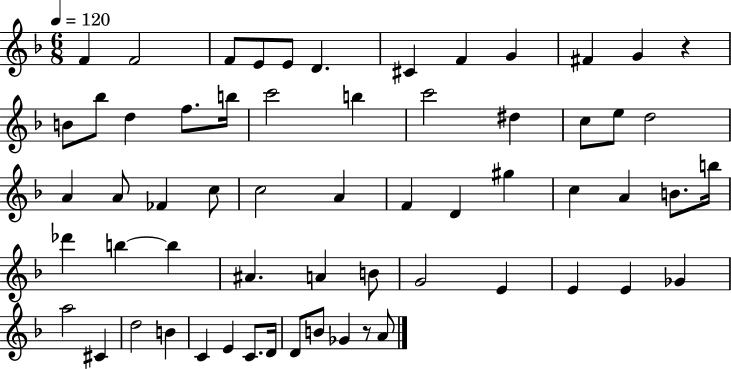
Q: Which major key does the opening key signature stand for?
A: F major